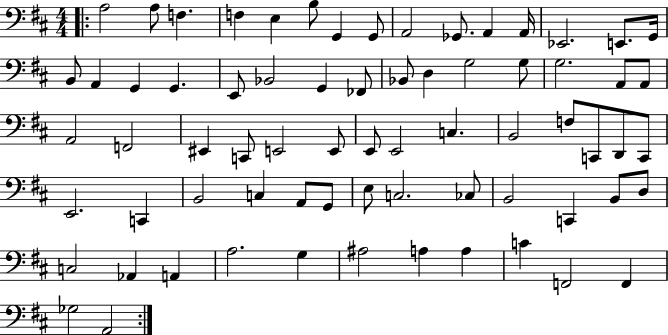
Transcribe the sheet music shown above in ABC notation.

X:1
T:
M:4/4
L:1/8
K:D clef=bass
|: A,4 A, =F,3 | =F,2 E,2 B, G,,2 G,, | A,,4 _G,,3/2 A,,2 A,,/2 | _E,,6 =E,,3/2 G,,/2 |
B,, A,,2 G,,2 G,,3 | E,, _B,,4 G,,2 _F,, | _B,, D,2 G,4 G, | G,6 A,, A,, |
A,,4 =F,,4 | ^E,,2 =C,, =E,,4 =E,, | E,, E,,4 =C,3 | B,,4 =F, =C,, D,, =C,, |
E,,6 =C,,2 | B,,4 =C,2 A,, G,, | E, =C,6 _C, | B,,4 =C,,2 B,, D, |
=C,4 _A,,2 =A,,2 | A,6 G,2 | ^A,4 =A,2 =A,2 | =C2 =F,,4 =F,,2 |
_G,4 A,,4 :|